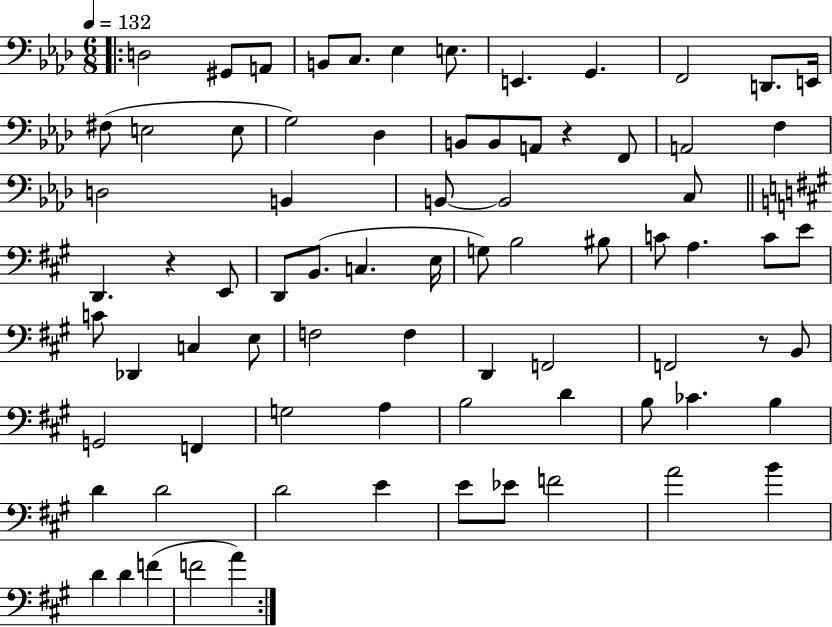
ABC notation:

X:1
T:
M:6/8
L:1/8
Q:1/4=132
K:Ab clef=bass
|: =D,4 ^G,, =A,, | =B,, C,3/2 E,2 =E,3/2 | =E,,3 G,,3 | F,,4 =D,,3/2 =E,,/2 |
(^F, =E,4 =E, | G,4) D,2 | =B,, =B,, =A,, z2 F,, | =A,,4 F,2 |
=D,4 =B,,2 | =B,,- =B,,4 C, ||
K:A clef=bass
D,,3 z2 E,, | D,, (B,,3/2 =C,3 E,/2 | =G,) B,4 ^B, | =C A,3 =C E |
=C _D,,2 =C,2 E, | =F,4 =F,2 | D,,2 =F,,4 | =F,,4 z B,, |
=G,,4 =F,,2 | =G,4 A,2 | B,4 D2 | B, _C3 B,2 |
D2 D4 | D4 E2 | E _E =F4 | A4 B2 |
D2 D2 (=F2 | =F4 A2) :|